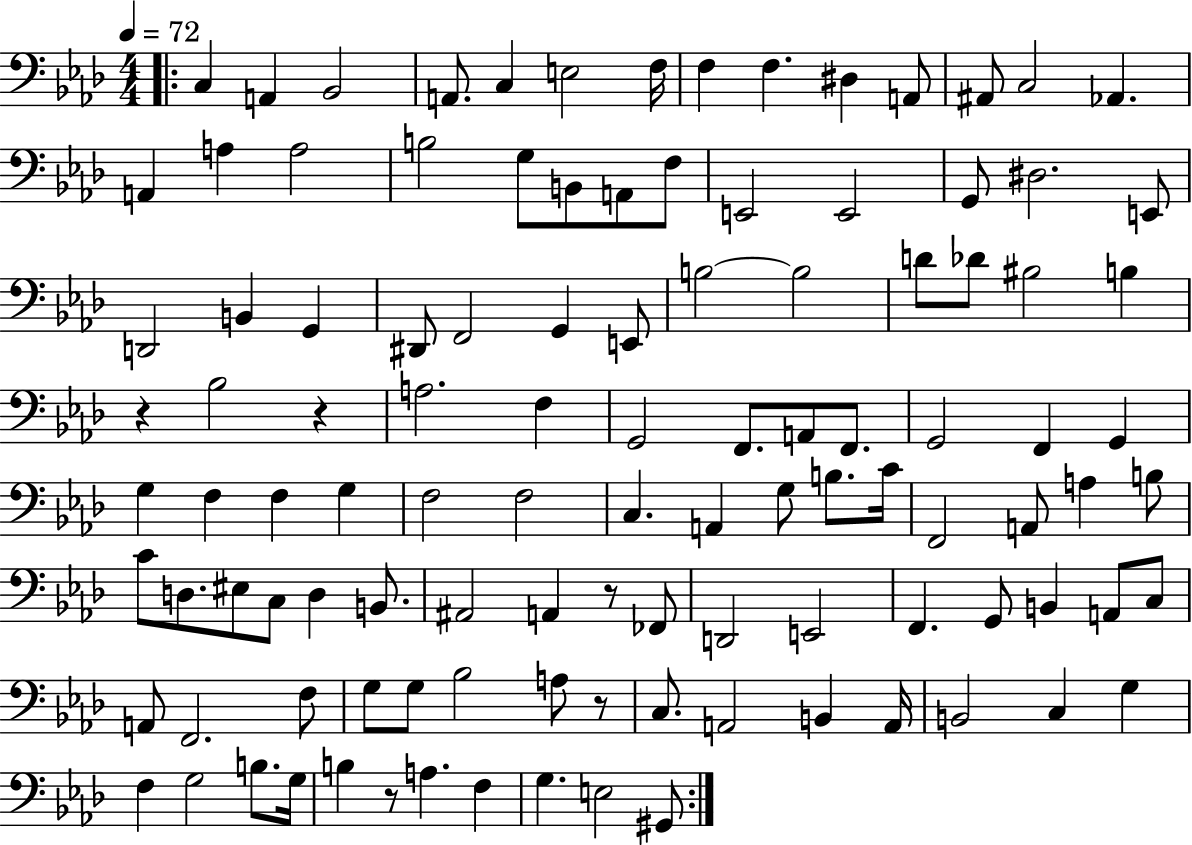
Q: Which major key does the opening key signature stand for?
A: Ab major